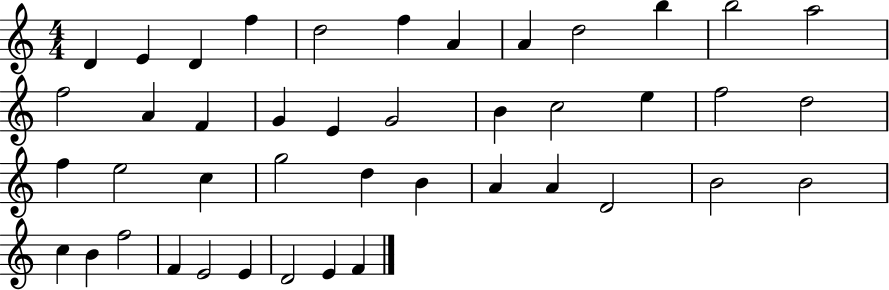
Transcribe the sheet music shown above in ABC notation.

X:1
T:
M:4/4
L:1/8
K:C
D2 E2 D2 f2 | d4 f2 A2 | A2 d4 b2 | b4 a4 |
f4 A2 F2 | G2 E2 G4 | B2 c4 e2 | f4 d4 |
f2 e4 c2 | g4 d2 B2 | A2 A2 D4 | B4 B4 |
c2 B2 f4 | F2 E4 E2 | D4 E2 F2 |]